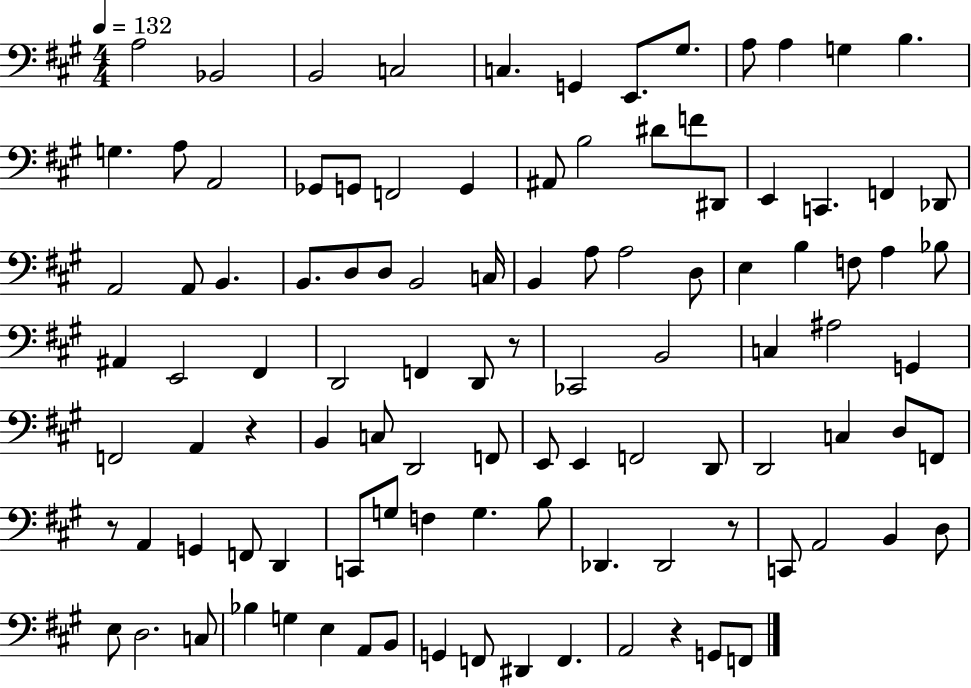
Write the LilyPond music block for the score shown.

{
  \clef bass
  \numericTimeSignature
  \time 4/4
  \key a \major
  \tempo 4 = 132
  a2 bes,2 | b,2 c2 | c4. g,4 e,8. gis8. | a8 a4 g4 b4. | \break g4. a8 a,2 | ges,8 g,8 f,2 g,4 | ais,8 b2 dis'8 f'8 dis,8 | e,4 c,4. f,4 des,8 | \break a,2 a,8 b,4. | b,8. d8 d8 b,2 c16 | b,4 a8 a2 d8 | e4 b4 f8 a4 bes8 | \break ais,4 e,2 fis,4 | d,2 f,4 d,8 r8 | ces,2 b,2 | c4 ais2 g,4 | \break f,2 a,4 r4 | b,4 c8 d,2 f,8 | e,8 e,4 f,2 d,8 | d,2 c4 d8 f,8 | \break r8 a,4 g,4 f,8 d,4 | c,8 g8 f4 g4. b8 | des,4. des,2 r8 | c,8 a,2 b,4 d8 | \break e8 d2. c8 | bes4 g4 e4 a,8 b,8 | g,4 f,8 dis,4 f,4. | a,2 r4 g,8 f,8 | \break \bar "|."
}